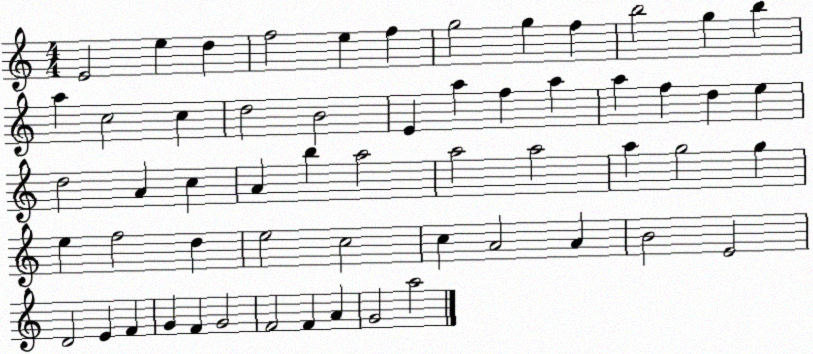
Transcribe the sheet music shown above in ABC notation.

X:1
T:
M:4/4
L:1/8
K:C
E4 e2 d2 | f4 e2 f2 | g4 g2 f2 | b4 g2 b2 |
a2 c4 c2 | d4 B4 | E2 a2 f2 a2 | a2 f2 d2 e2 |
d4 A2 c2 | A2 b2 a4 | a4 a4 | a2 g4 g2 |
e2 f4 d2 | e4 c4 | c2 A4 A2 | B4 E4 |
D4 E2 F2 | G2 F2 G4 | F4 F2 A2 | G4 a4 |]